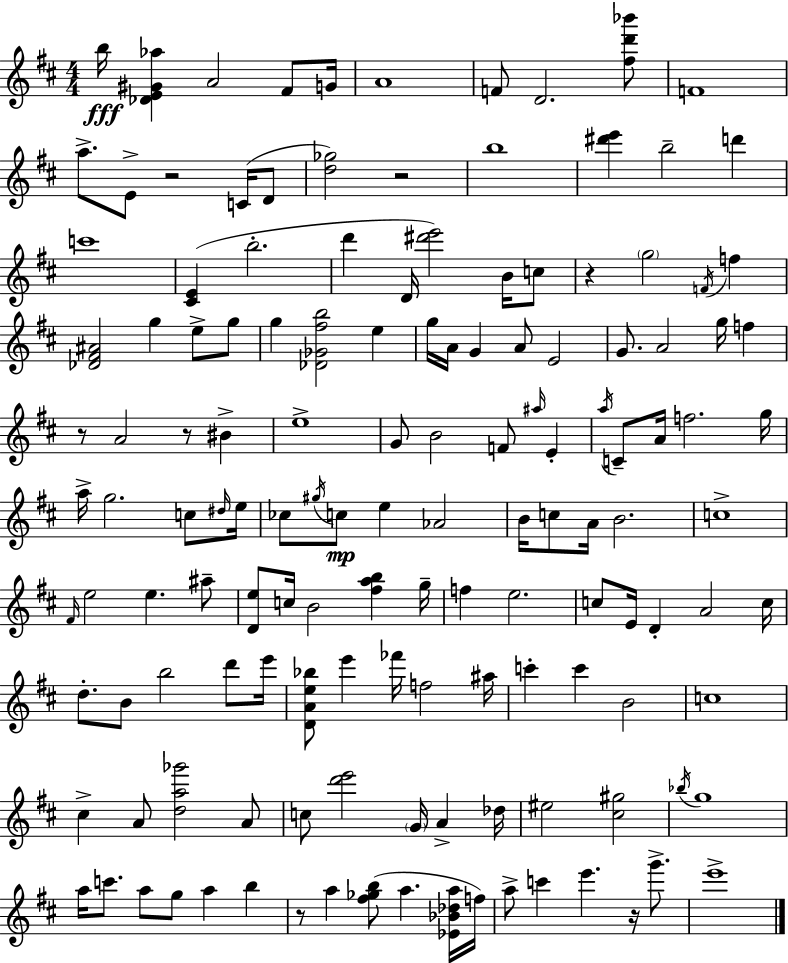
B5/s [Db4,E4,G#4,Ab5]/q A4/h F#4/e G4/s A4/w F4/e D4/h. [F#5,D6,Bb6]/e F4/w A5/e. E4/e R/h C4/s D4/e [D5,Gb5]/h R/h B5/w [D#6,E6]/q B5/h D6/q C6/w [C#4,E4]/q B5/h. D6/q D4/s [D#6,E6]/h B4/s C5/e R/q G5/h {F4/s} F5/q [Db4,F#4,A#4]/h G5/q E5/e G5/e G5/q [Db4,Gb4,F#5,B5]/h E5/q G5/s A4/s G4/q A4/e E4/h G4/e. A4/h G5/s F5/q R/e A4/h R/e B#4/q E5/w G4/e B4/h F4/e {A#5/s} E4/q {A5/s} C4/e A4/s F5/h. G5/s A5/s G5/h. C5/e {D#5/s} E5/s Cb5/e {G#5/s} C5/e E5/q Ab4/h B4/s C5/e A4/s B4/h. C5/w {F#4/s} E5/h E5/q. A#5/e [D4,E5]/e C5/s B4/h [F#5,A5,B5]/q G5/s F5/q E5/h. C5/e E4/s D4/q A4/h C5/s D5/e. B4/e B5/h D6/e E6/s [D4,A4,E5,Bb5]/e E6/q Fb6/s F5/h A#5/s C6/q C6/q B4/h C5/w C#5/q A4/e [D5,A5,Gb6]/h A4/e C5/e [D6,E6]/h G4/s A4/q Db5/s E#5/h [C#5,G#5]/h {Bb5/s} G5/w A5/s C6/e. A5/e G5/e A5/q B5/q R/e A5/q [F#5,Gb5,B5]/e A5/q. [Eb4,Bb4,Db5,A5]/s F5/s A5/e C6/q E6/q. R/s G6/e. E6/w